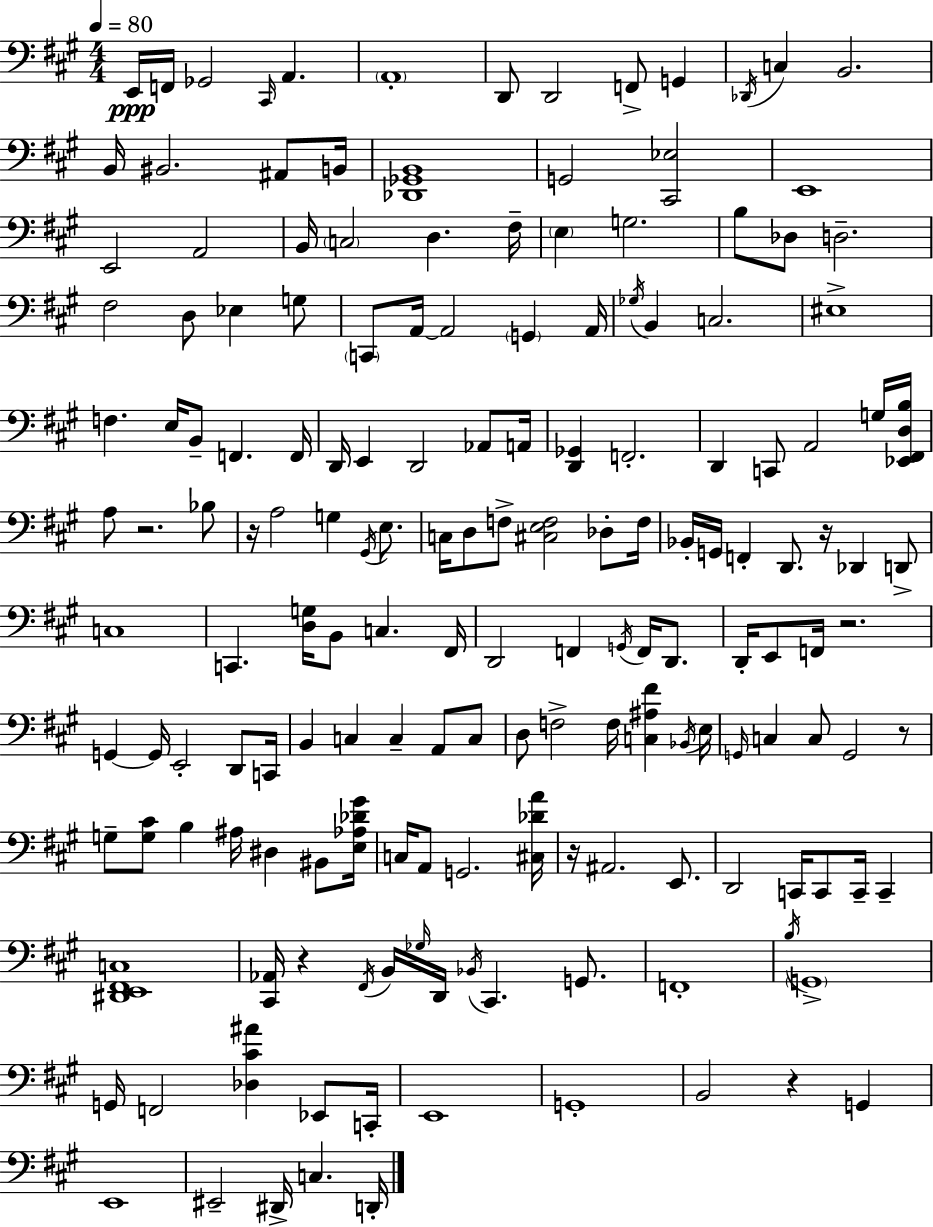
{
  \clef bass
  \numericTimeSignature
  \time 4/4
  \key a \major
  \tempo 4 = 80
  e,16\ppp f,16 ges,2 \grace { cis,16 } a,4. | \parenthesize a,1-. | d,8 d,2 f,8-> g,4 | \acciaccatura { des,16 } c4 b,2. | \break b,16 bis,2. ais,8 b,16 | <des, ges, b,>1 | g,2 <cis, ees>2 | e,1 | \break e,2 a,2 | b,16 \parenthesize c2 d4. fis16-- | \parenthesize e4 g2. | b8 des8 d2.-- | \break fis2 d8 ees4 g8 | \parenthesize c,8 a,16~ a,2 \parenthesize g,4 a,16 | \acciaccatura { ges16 } b,4 c2. | eis1-> | \break f4. e16 b,8-- f,4. f,16 | d,16 e,4 d,2 aes,8 a,16 | <d, ges,>4 f,2.-. | d,4 c,8 a,2 g16 <ees, fis, d b>16 | \break a8 r2. bes8 | r16 a2 g4 \acciaccatura { gis,16 } e8. | c16 d8 f8-> <cis e f>2 des8-. f16 | bes,16-. g,16 f,4-. d,8. r16 des,4 d,8-> | \break c1 | c,4. <d g>16 b,8 c4. fis,16 | d,2 f,4 \acciaccatura { g,16 } f,16 d,8. | d,16-. e,8 f,16 r2. | \break g,4~ g,16 e,2-. d,8 c,16 | b,4 c4 c4-- a,8 c8 | d8 f2-> f16 <c ais fis'>4 \acciaccatura { bes,16 } e16 | \grace { g,16 } c4 c8 g,2 r8 | \break g8-- <g cis'>8 b4 ais16 dis4 bis,8 <e aes des' gis'>16 | c16 a,8 g,2. <cis des' a'>16 | r16 ais,2. e,8. | d,2 c,16 c,8 c,16-- c,4-- | \break <dis, e, fis, c>1 | <cis, aes,>16 r4 \acciaccatura { fis,16 } b,16 \grace { ges16 } d,16 \acciaccatura { bes,16 } cis,4. g,8. | f,1-. | \acciaccatura { b16 } \parenthesize g,1-> | \break g,16 f,2 <des cis' ais'>4 ees,8 c,16-. | e,1 | g,1-. | b,2 r4 g,4 | \break e,1 | eis,2-- dis,16-> c4. d,16-. | \bar "|."
}